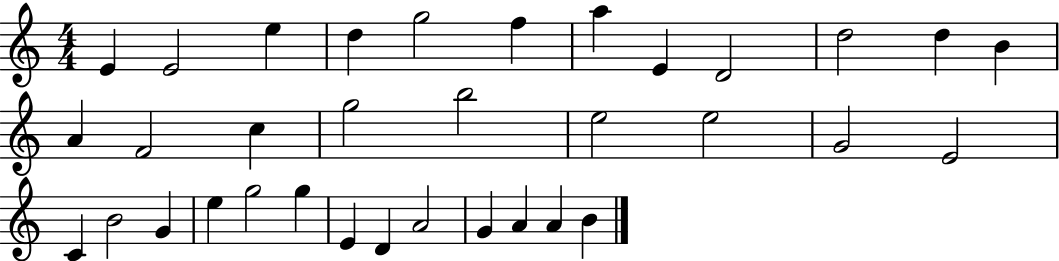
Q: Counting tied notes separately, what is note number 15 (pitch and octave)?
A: C5